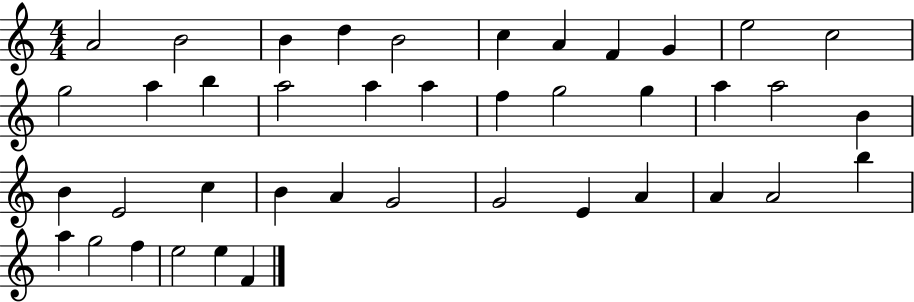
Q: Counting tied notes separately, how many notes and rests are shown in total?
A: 41